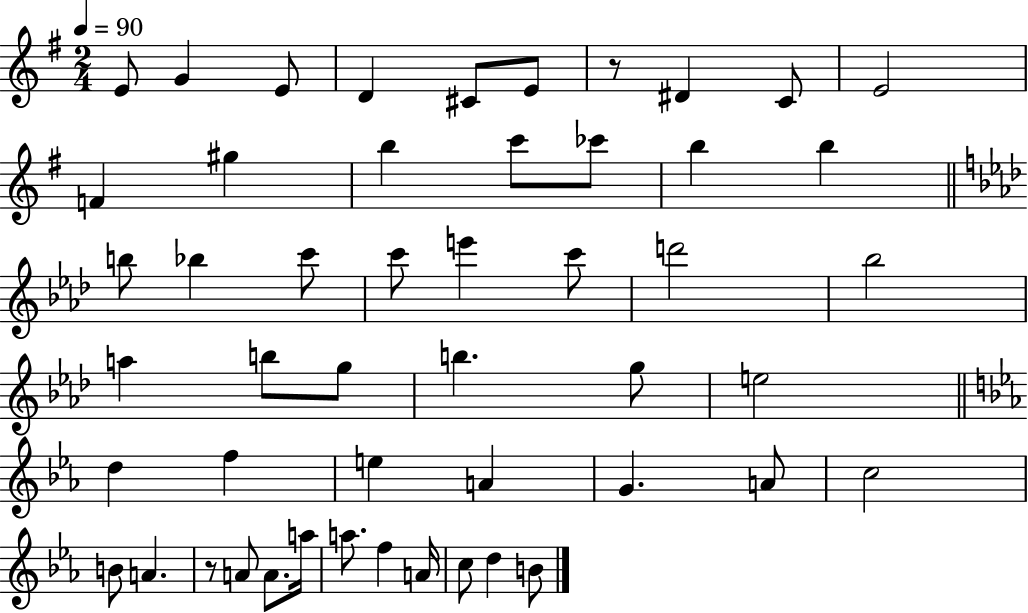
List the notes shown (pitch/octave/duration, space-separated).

E4/e G4/q E4/e D4/q C#4/e E4/e R/e D#4/q C4/e E4/h F4/q G#5/q B5/q C6/e Cb6/e B5/q B5/q B5/e Bb5/q C6/e C6/e E6/q C6/e D6/h Bb5/h A5/q B5/e G5/e B5/q. G5/e E5/h D5/q F5/q E5/q A4/q G4/q. A4/e C5/h B4/e A4/q. R/e A4/e A4/e. A5/s A5/e. F5/q A4/s C5/e D5/q B4/e